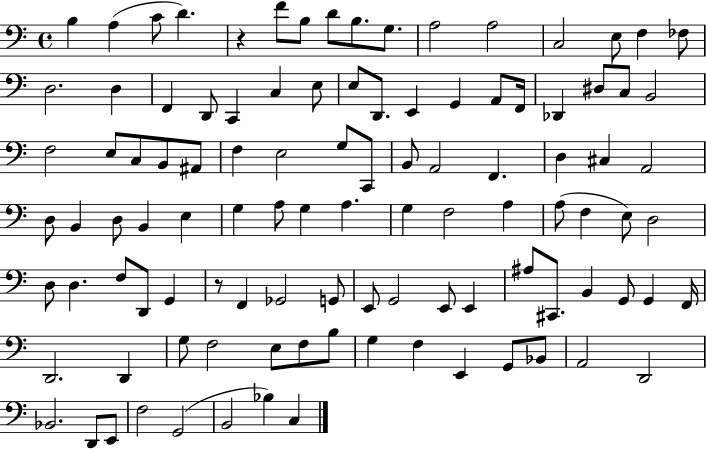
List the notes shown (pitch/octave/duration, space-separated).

B3/q A3/q C4/e D4/q. R/q F4/e B3/e D4/e B3/e. G3/e. A3/h A3/h C3/h E3/e F3/q Fb3/e D3/h. D3/q F2/q D2/e C2/q C3/q E3/e E3/e D2/e. E2/q G2/q A2/e F2/s Db2/q D#3/e C3/e B2/h F3/h E3/e C3/e B2/e A#2/e F3/q E3/h G3/e C2/e B2/e A2/h F2/q. D3/q C#3/q A2/h D3/e B2/q D3/e B2/q E3/q G3/q A3/e G3/q A3/q. G3/q F3/h A3/q A3/e F3/q E3/e D3/h D3/e D3/q. F3/e D2/e G2/q R/e F2/q Gb2/h G2/e E2/e G2/h E2/e E2/q A#3/e C#2/e. B2/q G2/e G2/q F2/s D2/h. D2/q G3/e F3/h E3/e F3/e B3/e G3/q F3/q E2/q G2/e Bb2/e A2/h D2/h Bb2/h. D2/e E2/e F3/h G2/h B2/h Bb3/q C3/q